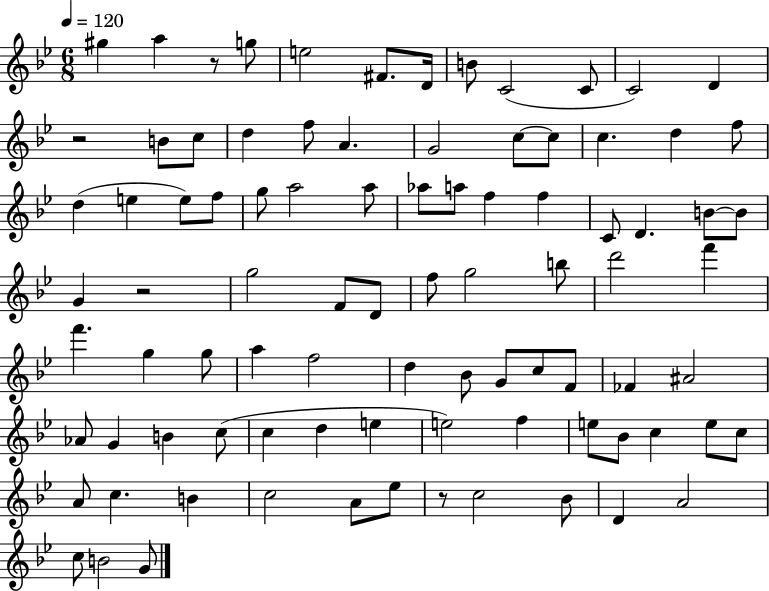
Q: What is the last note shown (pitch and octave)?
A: G4